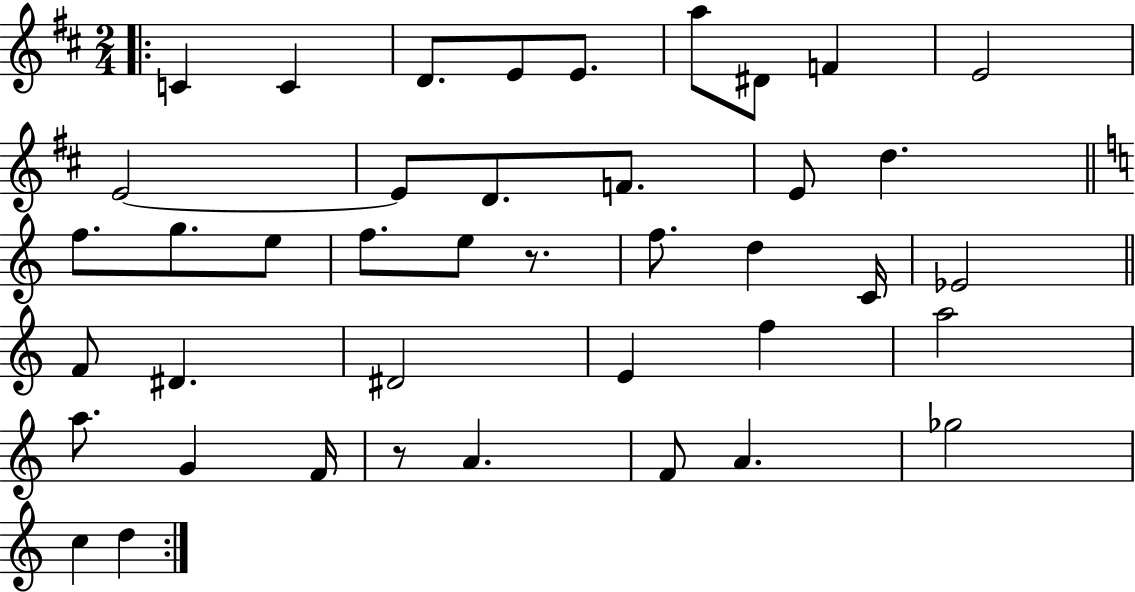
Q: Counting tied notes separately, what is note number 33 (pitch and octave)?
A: F4